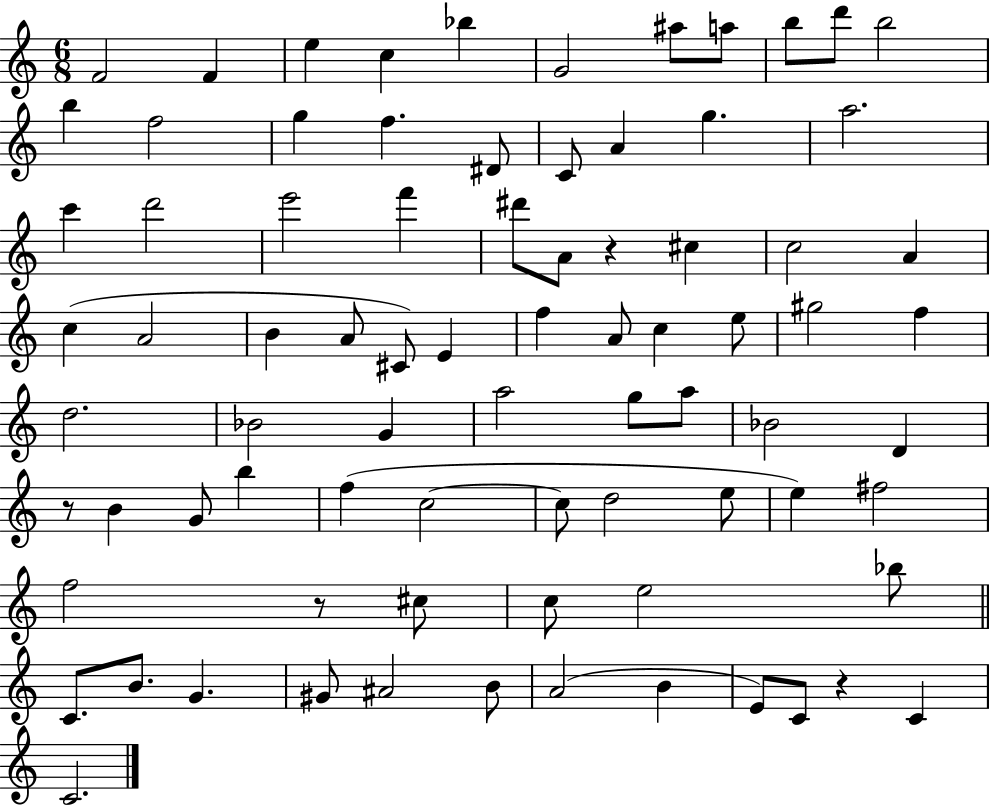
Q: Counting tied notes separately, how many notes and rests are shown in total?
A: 80